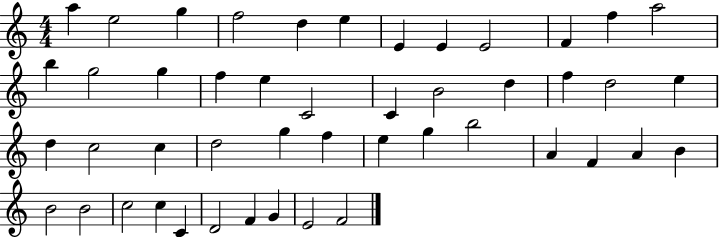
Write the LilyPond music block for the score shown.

{
  \clef treble
  \numericTimeSignature
  \time 4/4
  \key c \major
  a''4 e''2 g''4 | f''2 d''4 e''4 | e'4 e'4 e'2 | f'4 f''4 a''2 | \break b''4 g''2 g''4 | f''4 e''4 c'2 | c'4 b'2 d''4 | f''4 d''2 e''4 | \break d''4 c''2 c''4 | d''2 g''4 f''4 | e''4 g''4 b''2 | a'4 f'4 a'4 b'4 | \break b'2 b'2 | c''2 c''4 c'4 | d'2 f'4 g'4 | e'2 f'2 | \break \bar "|."
}